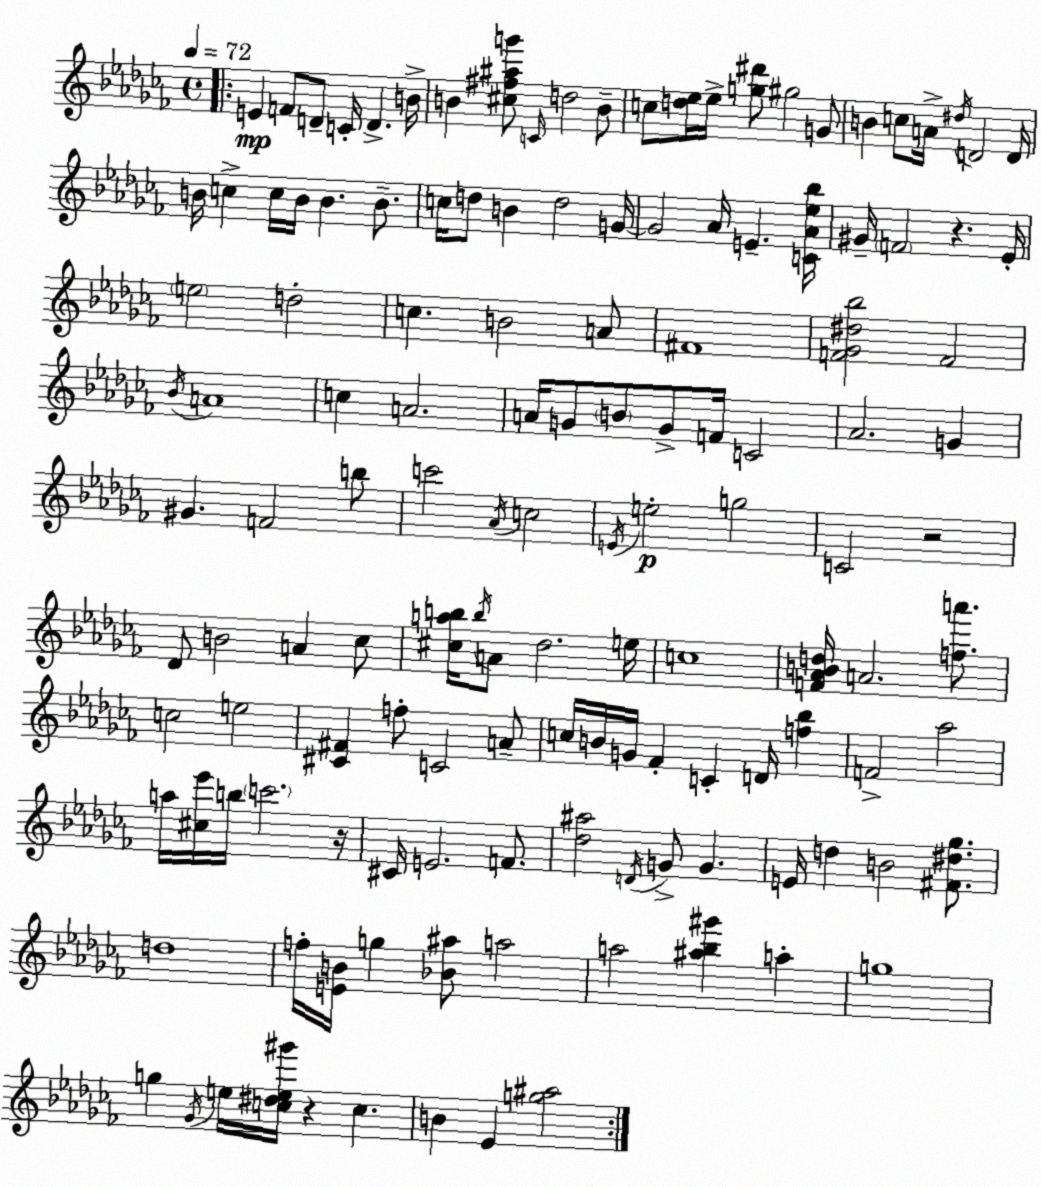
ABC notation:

X:1
T:
M:C
L:1/8
Q:1/4=72
K:Abm
|: !mp!=E2 =F !tenuto!=D .=C/2 !accent!=D3 !accent!=B/2 | =B2 [^c^f^a=g'] {=C/2} =d4 !tenuto!=B | =c [=de]/2 !accent!e/2 [=g^d'] ^g4 =G | =B2 =c !accent!=A/2 {/^d/2} =D4 =D/2 |
=B/2 !accent!=c2 =c/2 =B/2 =B3 !tenuto!=B3/2 | =c/2 =d =B2 =d4 =G/2- | =G4 A/2 !tenuto!=E3 [=CA_eb]/2 | !tenuto!^G/2 =F4 z3 .E/2 |
=e4 .=d4 | =c3 =B4 =A | ^F8 | [=FG^db]4 =F4 |
{/B/2} =A8 | =c2 =A6 | =A/2 =G =B !accent!=G =F/2 =C4 | A6 =G2 |
^G3 =F4 =b | =c'4 {/A/2} =c4 | {/=E/2} !p!.=e4 =g4 | =C4 z4 |
D =B4 =A2 c | [^c=a=b]/2 {/=b/2} =A d6 =e/2 | =c8 | [=FA=B=d]/2 =A6 [=f=a']3/2 |
=c4 =e4 | [^C^F]2 .=f =C4 !tenuto!=A | =c/2 =B/2 =G/2 .F2 .=C2 =D/2 [=f_b]2 | !accent!=F4 a4 |
=a/2 [^ce']/2 =b/2 =c'6 z/2 | ^C/2 =E6 =F3/2 | [d^a]4 {/=D/2} !accent!=G =G3 | =E/2 =d2 =B4 [^F^dg]3/2 |
=d8 | .=f/2 [=E=B]/2 =g2 [_B^a] =a4 | =a4 [^ab^g']2 .=a2 | =g8 |
=g2 {/_G/2} =e/2 [=c^d=e^g']/2 z2 =c3 | =B2 E2 [=g^a]4 :|